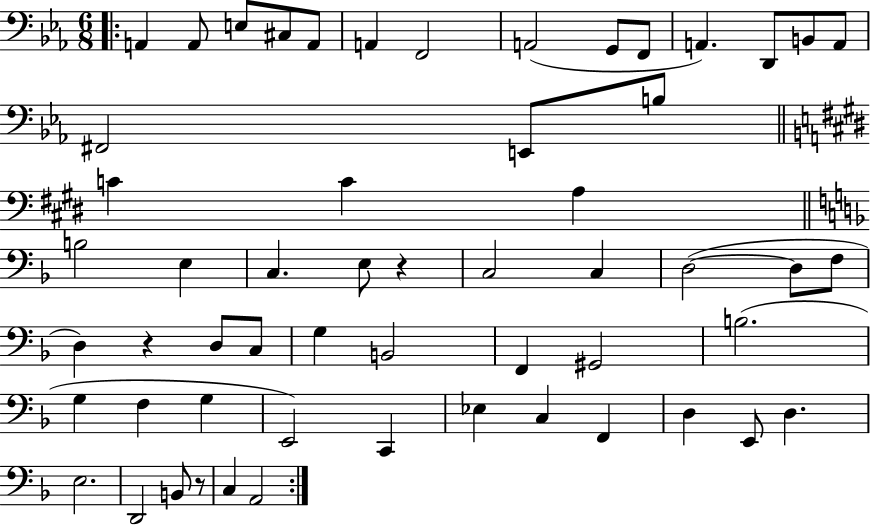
A2/q A2/e E3/e C#3/e A2/e A2/q F2/h A2/h G2/e F2/e A2/q. D2/e B2/e A2/e F#2/h E2/e B3/e C4/q C4/q A3/q B3/h E3/q C3/q. E3/e R/q C3/h C3/q D3/h D3/e F3/e D3/q R/q D3/e C3/e G3/q B2/h F2/q G#2/h B3/h. G3/q F3/q G3/q E2/h C2/q Eb3/q C3/q F2/q D3/q E2/e D3/q. E3/h. D2/h B2/e R/e C3/q A2/h